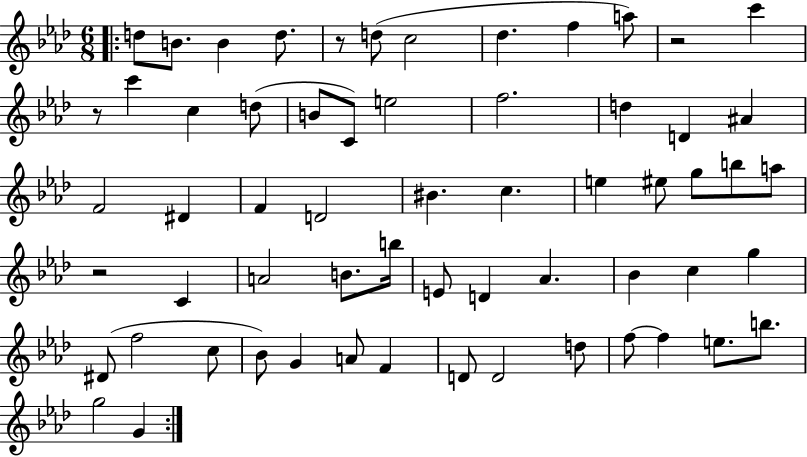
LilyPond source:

{
  \clef treble
  \numericTimeSignature
  \time 6/8
  \key aes \major
  \repeat volta 2 { \bar ".|:" d''8 b'8. b'4 d''8. | r8 d''8( c''2 | des''4. f''4 a''8) | r2 c'''4 | \break r8 c'''4 c''4 d''8( | b'8 c'8) e''2 | f''2. | d''4 d'4 ais'4 | \break f'2 dis'4 | f'4 d'2 | bis'4. c''4. | e''4 eis''8 g''8 b''8 a''8 | \break r2 c'4 | a'2 b'8. b''16 | e'8 d'4 aes'4. | bes'4 c''4 g''4 | \break dis'8( f''2 c''8 | bes'8) g'4 a'8 f'4 | d'8 d'2 d''8 | f''8~ f''4 e''8. b''8. | \break g''2 g'4 | }
}